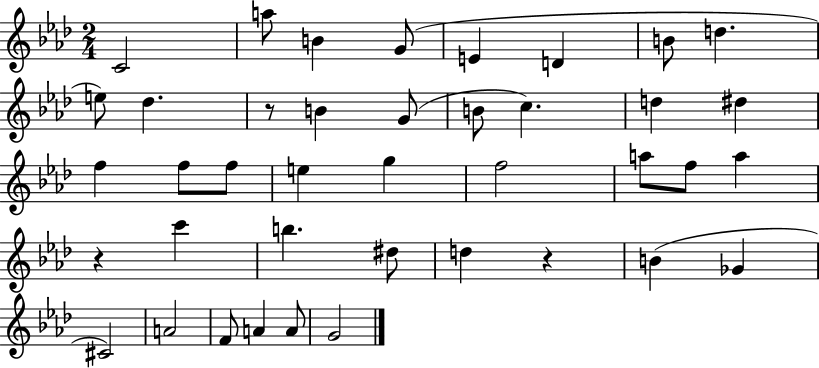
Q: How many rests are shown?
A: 3